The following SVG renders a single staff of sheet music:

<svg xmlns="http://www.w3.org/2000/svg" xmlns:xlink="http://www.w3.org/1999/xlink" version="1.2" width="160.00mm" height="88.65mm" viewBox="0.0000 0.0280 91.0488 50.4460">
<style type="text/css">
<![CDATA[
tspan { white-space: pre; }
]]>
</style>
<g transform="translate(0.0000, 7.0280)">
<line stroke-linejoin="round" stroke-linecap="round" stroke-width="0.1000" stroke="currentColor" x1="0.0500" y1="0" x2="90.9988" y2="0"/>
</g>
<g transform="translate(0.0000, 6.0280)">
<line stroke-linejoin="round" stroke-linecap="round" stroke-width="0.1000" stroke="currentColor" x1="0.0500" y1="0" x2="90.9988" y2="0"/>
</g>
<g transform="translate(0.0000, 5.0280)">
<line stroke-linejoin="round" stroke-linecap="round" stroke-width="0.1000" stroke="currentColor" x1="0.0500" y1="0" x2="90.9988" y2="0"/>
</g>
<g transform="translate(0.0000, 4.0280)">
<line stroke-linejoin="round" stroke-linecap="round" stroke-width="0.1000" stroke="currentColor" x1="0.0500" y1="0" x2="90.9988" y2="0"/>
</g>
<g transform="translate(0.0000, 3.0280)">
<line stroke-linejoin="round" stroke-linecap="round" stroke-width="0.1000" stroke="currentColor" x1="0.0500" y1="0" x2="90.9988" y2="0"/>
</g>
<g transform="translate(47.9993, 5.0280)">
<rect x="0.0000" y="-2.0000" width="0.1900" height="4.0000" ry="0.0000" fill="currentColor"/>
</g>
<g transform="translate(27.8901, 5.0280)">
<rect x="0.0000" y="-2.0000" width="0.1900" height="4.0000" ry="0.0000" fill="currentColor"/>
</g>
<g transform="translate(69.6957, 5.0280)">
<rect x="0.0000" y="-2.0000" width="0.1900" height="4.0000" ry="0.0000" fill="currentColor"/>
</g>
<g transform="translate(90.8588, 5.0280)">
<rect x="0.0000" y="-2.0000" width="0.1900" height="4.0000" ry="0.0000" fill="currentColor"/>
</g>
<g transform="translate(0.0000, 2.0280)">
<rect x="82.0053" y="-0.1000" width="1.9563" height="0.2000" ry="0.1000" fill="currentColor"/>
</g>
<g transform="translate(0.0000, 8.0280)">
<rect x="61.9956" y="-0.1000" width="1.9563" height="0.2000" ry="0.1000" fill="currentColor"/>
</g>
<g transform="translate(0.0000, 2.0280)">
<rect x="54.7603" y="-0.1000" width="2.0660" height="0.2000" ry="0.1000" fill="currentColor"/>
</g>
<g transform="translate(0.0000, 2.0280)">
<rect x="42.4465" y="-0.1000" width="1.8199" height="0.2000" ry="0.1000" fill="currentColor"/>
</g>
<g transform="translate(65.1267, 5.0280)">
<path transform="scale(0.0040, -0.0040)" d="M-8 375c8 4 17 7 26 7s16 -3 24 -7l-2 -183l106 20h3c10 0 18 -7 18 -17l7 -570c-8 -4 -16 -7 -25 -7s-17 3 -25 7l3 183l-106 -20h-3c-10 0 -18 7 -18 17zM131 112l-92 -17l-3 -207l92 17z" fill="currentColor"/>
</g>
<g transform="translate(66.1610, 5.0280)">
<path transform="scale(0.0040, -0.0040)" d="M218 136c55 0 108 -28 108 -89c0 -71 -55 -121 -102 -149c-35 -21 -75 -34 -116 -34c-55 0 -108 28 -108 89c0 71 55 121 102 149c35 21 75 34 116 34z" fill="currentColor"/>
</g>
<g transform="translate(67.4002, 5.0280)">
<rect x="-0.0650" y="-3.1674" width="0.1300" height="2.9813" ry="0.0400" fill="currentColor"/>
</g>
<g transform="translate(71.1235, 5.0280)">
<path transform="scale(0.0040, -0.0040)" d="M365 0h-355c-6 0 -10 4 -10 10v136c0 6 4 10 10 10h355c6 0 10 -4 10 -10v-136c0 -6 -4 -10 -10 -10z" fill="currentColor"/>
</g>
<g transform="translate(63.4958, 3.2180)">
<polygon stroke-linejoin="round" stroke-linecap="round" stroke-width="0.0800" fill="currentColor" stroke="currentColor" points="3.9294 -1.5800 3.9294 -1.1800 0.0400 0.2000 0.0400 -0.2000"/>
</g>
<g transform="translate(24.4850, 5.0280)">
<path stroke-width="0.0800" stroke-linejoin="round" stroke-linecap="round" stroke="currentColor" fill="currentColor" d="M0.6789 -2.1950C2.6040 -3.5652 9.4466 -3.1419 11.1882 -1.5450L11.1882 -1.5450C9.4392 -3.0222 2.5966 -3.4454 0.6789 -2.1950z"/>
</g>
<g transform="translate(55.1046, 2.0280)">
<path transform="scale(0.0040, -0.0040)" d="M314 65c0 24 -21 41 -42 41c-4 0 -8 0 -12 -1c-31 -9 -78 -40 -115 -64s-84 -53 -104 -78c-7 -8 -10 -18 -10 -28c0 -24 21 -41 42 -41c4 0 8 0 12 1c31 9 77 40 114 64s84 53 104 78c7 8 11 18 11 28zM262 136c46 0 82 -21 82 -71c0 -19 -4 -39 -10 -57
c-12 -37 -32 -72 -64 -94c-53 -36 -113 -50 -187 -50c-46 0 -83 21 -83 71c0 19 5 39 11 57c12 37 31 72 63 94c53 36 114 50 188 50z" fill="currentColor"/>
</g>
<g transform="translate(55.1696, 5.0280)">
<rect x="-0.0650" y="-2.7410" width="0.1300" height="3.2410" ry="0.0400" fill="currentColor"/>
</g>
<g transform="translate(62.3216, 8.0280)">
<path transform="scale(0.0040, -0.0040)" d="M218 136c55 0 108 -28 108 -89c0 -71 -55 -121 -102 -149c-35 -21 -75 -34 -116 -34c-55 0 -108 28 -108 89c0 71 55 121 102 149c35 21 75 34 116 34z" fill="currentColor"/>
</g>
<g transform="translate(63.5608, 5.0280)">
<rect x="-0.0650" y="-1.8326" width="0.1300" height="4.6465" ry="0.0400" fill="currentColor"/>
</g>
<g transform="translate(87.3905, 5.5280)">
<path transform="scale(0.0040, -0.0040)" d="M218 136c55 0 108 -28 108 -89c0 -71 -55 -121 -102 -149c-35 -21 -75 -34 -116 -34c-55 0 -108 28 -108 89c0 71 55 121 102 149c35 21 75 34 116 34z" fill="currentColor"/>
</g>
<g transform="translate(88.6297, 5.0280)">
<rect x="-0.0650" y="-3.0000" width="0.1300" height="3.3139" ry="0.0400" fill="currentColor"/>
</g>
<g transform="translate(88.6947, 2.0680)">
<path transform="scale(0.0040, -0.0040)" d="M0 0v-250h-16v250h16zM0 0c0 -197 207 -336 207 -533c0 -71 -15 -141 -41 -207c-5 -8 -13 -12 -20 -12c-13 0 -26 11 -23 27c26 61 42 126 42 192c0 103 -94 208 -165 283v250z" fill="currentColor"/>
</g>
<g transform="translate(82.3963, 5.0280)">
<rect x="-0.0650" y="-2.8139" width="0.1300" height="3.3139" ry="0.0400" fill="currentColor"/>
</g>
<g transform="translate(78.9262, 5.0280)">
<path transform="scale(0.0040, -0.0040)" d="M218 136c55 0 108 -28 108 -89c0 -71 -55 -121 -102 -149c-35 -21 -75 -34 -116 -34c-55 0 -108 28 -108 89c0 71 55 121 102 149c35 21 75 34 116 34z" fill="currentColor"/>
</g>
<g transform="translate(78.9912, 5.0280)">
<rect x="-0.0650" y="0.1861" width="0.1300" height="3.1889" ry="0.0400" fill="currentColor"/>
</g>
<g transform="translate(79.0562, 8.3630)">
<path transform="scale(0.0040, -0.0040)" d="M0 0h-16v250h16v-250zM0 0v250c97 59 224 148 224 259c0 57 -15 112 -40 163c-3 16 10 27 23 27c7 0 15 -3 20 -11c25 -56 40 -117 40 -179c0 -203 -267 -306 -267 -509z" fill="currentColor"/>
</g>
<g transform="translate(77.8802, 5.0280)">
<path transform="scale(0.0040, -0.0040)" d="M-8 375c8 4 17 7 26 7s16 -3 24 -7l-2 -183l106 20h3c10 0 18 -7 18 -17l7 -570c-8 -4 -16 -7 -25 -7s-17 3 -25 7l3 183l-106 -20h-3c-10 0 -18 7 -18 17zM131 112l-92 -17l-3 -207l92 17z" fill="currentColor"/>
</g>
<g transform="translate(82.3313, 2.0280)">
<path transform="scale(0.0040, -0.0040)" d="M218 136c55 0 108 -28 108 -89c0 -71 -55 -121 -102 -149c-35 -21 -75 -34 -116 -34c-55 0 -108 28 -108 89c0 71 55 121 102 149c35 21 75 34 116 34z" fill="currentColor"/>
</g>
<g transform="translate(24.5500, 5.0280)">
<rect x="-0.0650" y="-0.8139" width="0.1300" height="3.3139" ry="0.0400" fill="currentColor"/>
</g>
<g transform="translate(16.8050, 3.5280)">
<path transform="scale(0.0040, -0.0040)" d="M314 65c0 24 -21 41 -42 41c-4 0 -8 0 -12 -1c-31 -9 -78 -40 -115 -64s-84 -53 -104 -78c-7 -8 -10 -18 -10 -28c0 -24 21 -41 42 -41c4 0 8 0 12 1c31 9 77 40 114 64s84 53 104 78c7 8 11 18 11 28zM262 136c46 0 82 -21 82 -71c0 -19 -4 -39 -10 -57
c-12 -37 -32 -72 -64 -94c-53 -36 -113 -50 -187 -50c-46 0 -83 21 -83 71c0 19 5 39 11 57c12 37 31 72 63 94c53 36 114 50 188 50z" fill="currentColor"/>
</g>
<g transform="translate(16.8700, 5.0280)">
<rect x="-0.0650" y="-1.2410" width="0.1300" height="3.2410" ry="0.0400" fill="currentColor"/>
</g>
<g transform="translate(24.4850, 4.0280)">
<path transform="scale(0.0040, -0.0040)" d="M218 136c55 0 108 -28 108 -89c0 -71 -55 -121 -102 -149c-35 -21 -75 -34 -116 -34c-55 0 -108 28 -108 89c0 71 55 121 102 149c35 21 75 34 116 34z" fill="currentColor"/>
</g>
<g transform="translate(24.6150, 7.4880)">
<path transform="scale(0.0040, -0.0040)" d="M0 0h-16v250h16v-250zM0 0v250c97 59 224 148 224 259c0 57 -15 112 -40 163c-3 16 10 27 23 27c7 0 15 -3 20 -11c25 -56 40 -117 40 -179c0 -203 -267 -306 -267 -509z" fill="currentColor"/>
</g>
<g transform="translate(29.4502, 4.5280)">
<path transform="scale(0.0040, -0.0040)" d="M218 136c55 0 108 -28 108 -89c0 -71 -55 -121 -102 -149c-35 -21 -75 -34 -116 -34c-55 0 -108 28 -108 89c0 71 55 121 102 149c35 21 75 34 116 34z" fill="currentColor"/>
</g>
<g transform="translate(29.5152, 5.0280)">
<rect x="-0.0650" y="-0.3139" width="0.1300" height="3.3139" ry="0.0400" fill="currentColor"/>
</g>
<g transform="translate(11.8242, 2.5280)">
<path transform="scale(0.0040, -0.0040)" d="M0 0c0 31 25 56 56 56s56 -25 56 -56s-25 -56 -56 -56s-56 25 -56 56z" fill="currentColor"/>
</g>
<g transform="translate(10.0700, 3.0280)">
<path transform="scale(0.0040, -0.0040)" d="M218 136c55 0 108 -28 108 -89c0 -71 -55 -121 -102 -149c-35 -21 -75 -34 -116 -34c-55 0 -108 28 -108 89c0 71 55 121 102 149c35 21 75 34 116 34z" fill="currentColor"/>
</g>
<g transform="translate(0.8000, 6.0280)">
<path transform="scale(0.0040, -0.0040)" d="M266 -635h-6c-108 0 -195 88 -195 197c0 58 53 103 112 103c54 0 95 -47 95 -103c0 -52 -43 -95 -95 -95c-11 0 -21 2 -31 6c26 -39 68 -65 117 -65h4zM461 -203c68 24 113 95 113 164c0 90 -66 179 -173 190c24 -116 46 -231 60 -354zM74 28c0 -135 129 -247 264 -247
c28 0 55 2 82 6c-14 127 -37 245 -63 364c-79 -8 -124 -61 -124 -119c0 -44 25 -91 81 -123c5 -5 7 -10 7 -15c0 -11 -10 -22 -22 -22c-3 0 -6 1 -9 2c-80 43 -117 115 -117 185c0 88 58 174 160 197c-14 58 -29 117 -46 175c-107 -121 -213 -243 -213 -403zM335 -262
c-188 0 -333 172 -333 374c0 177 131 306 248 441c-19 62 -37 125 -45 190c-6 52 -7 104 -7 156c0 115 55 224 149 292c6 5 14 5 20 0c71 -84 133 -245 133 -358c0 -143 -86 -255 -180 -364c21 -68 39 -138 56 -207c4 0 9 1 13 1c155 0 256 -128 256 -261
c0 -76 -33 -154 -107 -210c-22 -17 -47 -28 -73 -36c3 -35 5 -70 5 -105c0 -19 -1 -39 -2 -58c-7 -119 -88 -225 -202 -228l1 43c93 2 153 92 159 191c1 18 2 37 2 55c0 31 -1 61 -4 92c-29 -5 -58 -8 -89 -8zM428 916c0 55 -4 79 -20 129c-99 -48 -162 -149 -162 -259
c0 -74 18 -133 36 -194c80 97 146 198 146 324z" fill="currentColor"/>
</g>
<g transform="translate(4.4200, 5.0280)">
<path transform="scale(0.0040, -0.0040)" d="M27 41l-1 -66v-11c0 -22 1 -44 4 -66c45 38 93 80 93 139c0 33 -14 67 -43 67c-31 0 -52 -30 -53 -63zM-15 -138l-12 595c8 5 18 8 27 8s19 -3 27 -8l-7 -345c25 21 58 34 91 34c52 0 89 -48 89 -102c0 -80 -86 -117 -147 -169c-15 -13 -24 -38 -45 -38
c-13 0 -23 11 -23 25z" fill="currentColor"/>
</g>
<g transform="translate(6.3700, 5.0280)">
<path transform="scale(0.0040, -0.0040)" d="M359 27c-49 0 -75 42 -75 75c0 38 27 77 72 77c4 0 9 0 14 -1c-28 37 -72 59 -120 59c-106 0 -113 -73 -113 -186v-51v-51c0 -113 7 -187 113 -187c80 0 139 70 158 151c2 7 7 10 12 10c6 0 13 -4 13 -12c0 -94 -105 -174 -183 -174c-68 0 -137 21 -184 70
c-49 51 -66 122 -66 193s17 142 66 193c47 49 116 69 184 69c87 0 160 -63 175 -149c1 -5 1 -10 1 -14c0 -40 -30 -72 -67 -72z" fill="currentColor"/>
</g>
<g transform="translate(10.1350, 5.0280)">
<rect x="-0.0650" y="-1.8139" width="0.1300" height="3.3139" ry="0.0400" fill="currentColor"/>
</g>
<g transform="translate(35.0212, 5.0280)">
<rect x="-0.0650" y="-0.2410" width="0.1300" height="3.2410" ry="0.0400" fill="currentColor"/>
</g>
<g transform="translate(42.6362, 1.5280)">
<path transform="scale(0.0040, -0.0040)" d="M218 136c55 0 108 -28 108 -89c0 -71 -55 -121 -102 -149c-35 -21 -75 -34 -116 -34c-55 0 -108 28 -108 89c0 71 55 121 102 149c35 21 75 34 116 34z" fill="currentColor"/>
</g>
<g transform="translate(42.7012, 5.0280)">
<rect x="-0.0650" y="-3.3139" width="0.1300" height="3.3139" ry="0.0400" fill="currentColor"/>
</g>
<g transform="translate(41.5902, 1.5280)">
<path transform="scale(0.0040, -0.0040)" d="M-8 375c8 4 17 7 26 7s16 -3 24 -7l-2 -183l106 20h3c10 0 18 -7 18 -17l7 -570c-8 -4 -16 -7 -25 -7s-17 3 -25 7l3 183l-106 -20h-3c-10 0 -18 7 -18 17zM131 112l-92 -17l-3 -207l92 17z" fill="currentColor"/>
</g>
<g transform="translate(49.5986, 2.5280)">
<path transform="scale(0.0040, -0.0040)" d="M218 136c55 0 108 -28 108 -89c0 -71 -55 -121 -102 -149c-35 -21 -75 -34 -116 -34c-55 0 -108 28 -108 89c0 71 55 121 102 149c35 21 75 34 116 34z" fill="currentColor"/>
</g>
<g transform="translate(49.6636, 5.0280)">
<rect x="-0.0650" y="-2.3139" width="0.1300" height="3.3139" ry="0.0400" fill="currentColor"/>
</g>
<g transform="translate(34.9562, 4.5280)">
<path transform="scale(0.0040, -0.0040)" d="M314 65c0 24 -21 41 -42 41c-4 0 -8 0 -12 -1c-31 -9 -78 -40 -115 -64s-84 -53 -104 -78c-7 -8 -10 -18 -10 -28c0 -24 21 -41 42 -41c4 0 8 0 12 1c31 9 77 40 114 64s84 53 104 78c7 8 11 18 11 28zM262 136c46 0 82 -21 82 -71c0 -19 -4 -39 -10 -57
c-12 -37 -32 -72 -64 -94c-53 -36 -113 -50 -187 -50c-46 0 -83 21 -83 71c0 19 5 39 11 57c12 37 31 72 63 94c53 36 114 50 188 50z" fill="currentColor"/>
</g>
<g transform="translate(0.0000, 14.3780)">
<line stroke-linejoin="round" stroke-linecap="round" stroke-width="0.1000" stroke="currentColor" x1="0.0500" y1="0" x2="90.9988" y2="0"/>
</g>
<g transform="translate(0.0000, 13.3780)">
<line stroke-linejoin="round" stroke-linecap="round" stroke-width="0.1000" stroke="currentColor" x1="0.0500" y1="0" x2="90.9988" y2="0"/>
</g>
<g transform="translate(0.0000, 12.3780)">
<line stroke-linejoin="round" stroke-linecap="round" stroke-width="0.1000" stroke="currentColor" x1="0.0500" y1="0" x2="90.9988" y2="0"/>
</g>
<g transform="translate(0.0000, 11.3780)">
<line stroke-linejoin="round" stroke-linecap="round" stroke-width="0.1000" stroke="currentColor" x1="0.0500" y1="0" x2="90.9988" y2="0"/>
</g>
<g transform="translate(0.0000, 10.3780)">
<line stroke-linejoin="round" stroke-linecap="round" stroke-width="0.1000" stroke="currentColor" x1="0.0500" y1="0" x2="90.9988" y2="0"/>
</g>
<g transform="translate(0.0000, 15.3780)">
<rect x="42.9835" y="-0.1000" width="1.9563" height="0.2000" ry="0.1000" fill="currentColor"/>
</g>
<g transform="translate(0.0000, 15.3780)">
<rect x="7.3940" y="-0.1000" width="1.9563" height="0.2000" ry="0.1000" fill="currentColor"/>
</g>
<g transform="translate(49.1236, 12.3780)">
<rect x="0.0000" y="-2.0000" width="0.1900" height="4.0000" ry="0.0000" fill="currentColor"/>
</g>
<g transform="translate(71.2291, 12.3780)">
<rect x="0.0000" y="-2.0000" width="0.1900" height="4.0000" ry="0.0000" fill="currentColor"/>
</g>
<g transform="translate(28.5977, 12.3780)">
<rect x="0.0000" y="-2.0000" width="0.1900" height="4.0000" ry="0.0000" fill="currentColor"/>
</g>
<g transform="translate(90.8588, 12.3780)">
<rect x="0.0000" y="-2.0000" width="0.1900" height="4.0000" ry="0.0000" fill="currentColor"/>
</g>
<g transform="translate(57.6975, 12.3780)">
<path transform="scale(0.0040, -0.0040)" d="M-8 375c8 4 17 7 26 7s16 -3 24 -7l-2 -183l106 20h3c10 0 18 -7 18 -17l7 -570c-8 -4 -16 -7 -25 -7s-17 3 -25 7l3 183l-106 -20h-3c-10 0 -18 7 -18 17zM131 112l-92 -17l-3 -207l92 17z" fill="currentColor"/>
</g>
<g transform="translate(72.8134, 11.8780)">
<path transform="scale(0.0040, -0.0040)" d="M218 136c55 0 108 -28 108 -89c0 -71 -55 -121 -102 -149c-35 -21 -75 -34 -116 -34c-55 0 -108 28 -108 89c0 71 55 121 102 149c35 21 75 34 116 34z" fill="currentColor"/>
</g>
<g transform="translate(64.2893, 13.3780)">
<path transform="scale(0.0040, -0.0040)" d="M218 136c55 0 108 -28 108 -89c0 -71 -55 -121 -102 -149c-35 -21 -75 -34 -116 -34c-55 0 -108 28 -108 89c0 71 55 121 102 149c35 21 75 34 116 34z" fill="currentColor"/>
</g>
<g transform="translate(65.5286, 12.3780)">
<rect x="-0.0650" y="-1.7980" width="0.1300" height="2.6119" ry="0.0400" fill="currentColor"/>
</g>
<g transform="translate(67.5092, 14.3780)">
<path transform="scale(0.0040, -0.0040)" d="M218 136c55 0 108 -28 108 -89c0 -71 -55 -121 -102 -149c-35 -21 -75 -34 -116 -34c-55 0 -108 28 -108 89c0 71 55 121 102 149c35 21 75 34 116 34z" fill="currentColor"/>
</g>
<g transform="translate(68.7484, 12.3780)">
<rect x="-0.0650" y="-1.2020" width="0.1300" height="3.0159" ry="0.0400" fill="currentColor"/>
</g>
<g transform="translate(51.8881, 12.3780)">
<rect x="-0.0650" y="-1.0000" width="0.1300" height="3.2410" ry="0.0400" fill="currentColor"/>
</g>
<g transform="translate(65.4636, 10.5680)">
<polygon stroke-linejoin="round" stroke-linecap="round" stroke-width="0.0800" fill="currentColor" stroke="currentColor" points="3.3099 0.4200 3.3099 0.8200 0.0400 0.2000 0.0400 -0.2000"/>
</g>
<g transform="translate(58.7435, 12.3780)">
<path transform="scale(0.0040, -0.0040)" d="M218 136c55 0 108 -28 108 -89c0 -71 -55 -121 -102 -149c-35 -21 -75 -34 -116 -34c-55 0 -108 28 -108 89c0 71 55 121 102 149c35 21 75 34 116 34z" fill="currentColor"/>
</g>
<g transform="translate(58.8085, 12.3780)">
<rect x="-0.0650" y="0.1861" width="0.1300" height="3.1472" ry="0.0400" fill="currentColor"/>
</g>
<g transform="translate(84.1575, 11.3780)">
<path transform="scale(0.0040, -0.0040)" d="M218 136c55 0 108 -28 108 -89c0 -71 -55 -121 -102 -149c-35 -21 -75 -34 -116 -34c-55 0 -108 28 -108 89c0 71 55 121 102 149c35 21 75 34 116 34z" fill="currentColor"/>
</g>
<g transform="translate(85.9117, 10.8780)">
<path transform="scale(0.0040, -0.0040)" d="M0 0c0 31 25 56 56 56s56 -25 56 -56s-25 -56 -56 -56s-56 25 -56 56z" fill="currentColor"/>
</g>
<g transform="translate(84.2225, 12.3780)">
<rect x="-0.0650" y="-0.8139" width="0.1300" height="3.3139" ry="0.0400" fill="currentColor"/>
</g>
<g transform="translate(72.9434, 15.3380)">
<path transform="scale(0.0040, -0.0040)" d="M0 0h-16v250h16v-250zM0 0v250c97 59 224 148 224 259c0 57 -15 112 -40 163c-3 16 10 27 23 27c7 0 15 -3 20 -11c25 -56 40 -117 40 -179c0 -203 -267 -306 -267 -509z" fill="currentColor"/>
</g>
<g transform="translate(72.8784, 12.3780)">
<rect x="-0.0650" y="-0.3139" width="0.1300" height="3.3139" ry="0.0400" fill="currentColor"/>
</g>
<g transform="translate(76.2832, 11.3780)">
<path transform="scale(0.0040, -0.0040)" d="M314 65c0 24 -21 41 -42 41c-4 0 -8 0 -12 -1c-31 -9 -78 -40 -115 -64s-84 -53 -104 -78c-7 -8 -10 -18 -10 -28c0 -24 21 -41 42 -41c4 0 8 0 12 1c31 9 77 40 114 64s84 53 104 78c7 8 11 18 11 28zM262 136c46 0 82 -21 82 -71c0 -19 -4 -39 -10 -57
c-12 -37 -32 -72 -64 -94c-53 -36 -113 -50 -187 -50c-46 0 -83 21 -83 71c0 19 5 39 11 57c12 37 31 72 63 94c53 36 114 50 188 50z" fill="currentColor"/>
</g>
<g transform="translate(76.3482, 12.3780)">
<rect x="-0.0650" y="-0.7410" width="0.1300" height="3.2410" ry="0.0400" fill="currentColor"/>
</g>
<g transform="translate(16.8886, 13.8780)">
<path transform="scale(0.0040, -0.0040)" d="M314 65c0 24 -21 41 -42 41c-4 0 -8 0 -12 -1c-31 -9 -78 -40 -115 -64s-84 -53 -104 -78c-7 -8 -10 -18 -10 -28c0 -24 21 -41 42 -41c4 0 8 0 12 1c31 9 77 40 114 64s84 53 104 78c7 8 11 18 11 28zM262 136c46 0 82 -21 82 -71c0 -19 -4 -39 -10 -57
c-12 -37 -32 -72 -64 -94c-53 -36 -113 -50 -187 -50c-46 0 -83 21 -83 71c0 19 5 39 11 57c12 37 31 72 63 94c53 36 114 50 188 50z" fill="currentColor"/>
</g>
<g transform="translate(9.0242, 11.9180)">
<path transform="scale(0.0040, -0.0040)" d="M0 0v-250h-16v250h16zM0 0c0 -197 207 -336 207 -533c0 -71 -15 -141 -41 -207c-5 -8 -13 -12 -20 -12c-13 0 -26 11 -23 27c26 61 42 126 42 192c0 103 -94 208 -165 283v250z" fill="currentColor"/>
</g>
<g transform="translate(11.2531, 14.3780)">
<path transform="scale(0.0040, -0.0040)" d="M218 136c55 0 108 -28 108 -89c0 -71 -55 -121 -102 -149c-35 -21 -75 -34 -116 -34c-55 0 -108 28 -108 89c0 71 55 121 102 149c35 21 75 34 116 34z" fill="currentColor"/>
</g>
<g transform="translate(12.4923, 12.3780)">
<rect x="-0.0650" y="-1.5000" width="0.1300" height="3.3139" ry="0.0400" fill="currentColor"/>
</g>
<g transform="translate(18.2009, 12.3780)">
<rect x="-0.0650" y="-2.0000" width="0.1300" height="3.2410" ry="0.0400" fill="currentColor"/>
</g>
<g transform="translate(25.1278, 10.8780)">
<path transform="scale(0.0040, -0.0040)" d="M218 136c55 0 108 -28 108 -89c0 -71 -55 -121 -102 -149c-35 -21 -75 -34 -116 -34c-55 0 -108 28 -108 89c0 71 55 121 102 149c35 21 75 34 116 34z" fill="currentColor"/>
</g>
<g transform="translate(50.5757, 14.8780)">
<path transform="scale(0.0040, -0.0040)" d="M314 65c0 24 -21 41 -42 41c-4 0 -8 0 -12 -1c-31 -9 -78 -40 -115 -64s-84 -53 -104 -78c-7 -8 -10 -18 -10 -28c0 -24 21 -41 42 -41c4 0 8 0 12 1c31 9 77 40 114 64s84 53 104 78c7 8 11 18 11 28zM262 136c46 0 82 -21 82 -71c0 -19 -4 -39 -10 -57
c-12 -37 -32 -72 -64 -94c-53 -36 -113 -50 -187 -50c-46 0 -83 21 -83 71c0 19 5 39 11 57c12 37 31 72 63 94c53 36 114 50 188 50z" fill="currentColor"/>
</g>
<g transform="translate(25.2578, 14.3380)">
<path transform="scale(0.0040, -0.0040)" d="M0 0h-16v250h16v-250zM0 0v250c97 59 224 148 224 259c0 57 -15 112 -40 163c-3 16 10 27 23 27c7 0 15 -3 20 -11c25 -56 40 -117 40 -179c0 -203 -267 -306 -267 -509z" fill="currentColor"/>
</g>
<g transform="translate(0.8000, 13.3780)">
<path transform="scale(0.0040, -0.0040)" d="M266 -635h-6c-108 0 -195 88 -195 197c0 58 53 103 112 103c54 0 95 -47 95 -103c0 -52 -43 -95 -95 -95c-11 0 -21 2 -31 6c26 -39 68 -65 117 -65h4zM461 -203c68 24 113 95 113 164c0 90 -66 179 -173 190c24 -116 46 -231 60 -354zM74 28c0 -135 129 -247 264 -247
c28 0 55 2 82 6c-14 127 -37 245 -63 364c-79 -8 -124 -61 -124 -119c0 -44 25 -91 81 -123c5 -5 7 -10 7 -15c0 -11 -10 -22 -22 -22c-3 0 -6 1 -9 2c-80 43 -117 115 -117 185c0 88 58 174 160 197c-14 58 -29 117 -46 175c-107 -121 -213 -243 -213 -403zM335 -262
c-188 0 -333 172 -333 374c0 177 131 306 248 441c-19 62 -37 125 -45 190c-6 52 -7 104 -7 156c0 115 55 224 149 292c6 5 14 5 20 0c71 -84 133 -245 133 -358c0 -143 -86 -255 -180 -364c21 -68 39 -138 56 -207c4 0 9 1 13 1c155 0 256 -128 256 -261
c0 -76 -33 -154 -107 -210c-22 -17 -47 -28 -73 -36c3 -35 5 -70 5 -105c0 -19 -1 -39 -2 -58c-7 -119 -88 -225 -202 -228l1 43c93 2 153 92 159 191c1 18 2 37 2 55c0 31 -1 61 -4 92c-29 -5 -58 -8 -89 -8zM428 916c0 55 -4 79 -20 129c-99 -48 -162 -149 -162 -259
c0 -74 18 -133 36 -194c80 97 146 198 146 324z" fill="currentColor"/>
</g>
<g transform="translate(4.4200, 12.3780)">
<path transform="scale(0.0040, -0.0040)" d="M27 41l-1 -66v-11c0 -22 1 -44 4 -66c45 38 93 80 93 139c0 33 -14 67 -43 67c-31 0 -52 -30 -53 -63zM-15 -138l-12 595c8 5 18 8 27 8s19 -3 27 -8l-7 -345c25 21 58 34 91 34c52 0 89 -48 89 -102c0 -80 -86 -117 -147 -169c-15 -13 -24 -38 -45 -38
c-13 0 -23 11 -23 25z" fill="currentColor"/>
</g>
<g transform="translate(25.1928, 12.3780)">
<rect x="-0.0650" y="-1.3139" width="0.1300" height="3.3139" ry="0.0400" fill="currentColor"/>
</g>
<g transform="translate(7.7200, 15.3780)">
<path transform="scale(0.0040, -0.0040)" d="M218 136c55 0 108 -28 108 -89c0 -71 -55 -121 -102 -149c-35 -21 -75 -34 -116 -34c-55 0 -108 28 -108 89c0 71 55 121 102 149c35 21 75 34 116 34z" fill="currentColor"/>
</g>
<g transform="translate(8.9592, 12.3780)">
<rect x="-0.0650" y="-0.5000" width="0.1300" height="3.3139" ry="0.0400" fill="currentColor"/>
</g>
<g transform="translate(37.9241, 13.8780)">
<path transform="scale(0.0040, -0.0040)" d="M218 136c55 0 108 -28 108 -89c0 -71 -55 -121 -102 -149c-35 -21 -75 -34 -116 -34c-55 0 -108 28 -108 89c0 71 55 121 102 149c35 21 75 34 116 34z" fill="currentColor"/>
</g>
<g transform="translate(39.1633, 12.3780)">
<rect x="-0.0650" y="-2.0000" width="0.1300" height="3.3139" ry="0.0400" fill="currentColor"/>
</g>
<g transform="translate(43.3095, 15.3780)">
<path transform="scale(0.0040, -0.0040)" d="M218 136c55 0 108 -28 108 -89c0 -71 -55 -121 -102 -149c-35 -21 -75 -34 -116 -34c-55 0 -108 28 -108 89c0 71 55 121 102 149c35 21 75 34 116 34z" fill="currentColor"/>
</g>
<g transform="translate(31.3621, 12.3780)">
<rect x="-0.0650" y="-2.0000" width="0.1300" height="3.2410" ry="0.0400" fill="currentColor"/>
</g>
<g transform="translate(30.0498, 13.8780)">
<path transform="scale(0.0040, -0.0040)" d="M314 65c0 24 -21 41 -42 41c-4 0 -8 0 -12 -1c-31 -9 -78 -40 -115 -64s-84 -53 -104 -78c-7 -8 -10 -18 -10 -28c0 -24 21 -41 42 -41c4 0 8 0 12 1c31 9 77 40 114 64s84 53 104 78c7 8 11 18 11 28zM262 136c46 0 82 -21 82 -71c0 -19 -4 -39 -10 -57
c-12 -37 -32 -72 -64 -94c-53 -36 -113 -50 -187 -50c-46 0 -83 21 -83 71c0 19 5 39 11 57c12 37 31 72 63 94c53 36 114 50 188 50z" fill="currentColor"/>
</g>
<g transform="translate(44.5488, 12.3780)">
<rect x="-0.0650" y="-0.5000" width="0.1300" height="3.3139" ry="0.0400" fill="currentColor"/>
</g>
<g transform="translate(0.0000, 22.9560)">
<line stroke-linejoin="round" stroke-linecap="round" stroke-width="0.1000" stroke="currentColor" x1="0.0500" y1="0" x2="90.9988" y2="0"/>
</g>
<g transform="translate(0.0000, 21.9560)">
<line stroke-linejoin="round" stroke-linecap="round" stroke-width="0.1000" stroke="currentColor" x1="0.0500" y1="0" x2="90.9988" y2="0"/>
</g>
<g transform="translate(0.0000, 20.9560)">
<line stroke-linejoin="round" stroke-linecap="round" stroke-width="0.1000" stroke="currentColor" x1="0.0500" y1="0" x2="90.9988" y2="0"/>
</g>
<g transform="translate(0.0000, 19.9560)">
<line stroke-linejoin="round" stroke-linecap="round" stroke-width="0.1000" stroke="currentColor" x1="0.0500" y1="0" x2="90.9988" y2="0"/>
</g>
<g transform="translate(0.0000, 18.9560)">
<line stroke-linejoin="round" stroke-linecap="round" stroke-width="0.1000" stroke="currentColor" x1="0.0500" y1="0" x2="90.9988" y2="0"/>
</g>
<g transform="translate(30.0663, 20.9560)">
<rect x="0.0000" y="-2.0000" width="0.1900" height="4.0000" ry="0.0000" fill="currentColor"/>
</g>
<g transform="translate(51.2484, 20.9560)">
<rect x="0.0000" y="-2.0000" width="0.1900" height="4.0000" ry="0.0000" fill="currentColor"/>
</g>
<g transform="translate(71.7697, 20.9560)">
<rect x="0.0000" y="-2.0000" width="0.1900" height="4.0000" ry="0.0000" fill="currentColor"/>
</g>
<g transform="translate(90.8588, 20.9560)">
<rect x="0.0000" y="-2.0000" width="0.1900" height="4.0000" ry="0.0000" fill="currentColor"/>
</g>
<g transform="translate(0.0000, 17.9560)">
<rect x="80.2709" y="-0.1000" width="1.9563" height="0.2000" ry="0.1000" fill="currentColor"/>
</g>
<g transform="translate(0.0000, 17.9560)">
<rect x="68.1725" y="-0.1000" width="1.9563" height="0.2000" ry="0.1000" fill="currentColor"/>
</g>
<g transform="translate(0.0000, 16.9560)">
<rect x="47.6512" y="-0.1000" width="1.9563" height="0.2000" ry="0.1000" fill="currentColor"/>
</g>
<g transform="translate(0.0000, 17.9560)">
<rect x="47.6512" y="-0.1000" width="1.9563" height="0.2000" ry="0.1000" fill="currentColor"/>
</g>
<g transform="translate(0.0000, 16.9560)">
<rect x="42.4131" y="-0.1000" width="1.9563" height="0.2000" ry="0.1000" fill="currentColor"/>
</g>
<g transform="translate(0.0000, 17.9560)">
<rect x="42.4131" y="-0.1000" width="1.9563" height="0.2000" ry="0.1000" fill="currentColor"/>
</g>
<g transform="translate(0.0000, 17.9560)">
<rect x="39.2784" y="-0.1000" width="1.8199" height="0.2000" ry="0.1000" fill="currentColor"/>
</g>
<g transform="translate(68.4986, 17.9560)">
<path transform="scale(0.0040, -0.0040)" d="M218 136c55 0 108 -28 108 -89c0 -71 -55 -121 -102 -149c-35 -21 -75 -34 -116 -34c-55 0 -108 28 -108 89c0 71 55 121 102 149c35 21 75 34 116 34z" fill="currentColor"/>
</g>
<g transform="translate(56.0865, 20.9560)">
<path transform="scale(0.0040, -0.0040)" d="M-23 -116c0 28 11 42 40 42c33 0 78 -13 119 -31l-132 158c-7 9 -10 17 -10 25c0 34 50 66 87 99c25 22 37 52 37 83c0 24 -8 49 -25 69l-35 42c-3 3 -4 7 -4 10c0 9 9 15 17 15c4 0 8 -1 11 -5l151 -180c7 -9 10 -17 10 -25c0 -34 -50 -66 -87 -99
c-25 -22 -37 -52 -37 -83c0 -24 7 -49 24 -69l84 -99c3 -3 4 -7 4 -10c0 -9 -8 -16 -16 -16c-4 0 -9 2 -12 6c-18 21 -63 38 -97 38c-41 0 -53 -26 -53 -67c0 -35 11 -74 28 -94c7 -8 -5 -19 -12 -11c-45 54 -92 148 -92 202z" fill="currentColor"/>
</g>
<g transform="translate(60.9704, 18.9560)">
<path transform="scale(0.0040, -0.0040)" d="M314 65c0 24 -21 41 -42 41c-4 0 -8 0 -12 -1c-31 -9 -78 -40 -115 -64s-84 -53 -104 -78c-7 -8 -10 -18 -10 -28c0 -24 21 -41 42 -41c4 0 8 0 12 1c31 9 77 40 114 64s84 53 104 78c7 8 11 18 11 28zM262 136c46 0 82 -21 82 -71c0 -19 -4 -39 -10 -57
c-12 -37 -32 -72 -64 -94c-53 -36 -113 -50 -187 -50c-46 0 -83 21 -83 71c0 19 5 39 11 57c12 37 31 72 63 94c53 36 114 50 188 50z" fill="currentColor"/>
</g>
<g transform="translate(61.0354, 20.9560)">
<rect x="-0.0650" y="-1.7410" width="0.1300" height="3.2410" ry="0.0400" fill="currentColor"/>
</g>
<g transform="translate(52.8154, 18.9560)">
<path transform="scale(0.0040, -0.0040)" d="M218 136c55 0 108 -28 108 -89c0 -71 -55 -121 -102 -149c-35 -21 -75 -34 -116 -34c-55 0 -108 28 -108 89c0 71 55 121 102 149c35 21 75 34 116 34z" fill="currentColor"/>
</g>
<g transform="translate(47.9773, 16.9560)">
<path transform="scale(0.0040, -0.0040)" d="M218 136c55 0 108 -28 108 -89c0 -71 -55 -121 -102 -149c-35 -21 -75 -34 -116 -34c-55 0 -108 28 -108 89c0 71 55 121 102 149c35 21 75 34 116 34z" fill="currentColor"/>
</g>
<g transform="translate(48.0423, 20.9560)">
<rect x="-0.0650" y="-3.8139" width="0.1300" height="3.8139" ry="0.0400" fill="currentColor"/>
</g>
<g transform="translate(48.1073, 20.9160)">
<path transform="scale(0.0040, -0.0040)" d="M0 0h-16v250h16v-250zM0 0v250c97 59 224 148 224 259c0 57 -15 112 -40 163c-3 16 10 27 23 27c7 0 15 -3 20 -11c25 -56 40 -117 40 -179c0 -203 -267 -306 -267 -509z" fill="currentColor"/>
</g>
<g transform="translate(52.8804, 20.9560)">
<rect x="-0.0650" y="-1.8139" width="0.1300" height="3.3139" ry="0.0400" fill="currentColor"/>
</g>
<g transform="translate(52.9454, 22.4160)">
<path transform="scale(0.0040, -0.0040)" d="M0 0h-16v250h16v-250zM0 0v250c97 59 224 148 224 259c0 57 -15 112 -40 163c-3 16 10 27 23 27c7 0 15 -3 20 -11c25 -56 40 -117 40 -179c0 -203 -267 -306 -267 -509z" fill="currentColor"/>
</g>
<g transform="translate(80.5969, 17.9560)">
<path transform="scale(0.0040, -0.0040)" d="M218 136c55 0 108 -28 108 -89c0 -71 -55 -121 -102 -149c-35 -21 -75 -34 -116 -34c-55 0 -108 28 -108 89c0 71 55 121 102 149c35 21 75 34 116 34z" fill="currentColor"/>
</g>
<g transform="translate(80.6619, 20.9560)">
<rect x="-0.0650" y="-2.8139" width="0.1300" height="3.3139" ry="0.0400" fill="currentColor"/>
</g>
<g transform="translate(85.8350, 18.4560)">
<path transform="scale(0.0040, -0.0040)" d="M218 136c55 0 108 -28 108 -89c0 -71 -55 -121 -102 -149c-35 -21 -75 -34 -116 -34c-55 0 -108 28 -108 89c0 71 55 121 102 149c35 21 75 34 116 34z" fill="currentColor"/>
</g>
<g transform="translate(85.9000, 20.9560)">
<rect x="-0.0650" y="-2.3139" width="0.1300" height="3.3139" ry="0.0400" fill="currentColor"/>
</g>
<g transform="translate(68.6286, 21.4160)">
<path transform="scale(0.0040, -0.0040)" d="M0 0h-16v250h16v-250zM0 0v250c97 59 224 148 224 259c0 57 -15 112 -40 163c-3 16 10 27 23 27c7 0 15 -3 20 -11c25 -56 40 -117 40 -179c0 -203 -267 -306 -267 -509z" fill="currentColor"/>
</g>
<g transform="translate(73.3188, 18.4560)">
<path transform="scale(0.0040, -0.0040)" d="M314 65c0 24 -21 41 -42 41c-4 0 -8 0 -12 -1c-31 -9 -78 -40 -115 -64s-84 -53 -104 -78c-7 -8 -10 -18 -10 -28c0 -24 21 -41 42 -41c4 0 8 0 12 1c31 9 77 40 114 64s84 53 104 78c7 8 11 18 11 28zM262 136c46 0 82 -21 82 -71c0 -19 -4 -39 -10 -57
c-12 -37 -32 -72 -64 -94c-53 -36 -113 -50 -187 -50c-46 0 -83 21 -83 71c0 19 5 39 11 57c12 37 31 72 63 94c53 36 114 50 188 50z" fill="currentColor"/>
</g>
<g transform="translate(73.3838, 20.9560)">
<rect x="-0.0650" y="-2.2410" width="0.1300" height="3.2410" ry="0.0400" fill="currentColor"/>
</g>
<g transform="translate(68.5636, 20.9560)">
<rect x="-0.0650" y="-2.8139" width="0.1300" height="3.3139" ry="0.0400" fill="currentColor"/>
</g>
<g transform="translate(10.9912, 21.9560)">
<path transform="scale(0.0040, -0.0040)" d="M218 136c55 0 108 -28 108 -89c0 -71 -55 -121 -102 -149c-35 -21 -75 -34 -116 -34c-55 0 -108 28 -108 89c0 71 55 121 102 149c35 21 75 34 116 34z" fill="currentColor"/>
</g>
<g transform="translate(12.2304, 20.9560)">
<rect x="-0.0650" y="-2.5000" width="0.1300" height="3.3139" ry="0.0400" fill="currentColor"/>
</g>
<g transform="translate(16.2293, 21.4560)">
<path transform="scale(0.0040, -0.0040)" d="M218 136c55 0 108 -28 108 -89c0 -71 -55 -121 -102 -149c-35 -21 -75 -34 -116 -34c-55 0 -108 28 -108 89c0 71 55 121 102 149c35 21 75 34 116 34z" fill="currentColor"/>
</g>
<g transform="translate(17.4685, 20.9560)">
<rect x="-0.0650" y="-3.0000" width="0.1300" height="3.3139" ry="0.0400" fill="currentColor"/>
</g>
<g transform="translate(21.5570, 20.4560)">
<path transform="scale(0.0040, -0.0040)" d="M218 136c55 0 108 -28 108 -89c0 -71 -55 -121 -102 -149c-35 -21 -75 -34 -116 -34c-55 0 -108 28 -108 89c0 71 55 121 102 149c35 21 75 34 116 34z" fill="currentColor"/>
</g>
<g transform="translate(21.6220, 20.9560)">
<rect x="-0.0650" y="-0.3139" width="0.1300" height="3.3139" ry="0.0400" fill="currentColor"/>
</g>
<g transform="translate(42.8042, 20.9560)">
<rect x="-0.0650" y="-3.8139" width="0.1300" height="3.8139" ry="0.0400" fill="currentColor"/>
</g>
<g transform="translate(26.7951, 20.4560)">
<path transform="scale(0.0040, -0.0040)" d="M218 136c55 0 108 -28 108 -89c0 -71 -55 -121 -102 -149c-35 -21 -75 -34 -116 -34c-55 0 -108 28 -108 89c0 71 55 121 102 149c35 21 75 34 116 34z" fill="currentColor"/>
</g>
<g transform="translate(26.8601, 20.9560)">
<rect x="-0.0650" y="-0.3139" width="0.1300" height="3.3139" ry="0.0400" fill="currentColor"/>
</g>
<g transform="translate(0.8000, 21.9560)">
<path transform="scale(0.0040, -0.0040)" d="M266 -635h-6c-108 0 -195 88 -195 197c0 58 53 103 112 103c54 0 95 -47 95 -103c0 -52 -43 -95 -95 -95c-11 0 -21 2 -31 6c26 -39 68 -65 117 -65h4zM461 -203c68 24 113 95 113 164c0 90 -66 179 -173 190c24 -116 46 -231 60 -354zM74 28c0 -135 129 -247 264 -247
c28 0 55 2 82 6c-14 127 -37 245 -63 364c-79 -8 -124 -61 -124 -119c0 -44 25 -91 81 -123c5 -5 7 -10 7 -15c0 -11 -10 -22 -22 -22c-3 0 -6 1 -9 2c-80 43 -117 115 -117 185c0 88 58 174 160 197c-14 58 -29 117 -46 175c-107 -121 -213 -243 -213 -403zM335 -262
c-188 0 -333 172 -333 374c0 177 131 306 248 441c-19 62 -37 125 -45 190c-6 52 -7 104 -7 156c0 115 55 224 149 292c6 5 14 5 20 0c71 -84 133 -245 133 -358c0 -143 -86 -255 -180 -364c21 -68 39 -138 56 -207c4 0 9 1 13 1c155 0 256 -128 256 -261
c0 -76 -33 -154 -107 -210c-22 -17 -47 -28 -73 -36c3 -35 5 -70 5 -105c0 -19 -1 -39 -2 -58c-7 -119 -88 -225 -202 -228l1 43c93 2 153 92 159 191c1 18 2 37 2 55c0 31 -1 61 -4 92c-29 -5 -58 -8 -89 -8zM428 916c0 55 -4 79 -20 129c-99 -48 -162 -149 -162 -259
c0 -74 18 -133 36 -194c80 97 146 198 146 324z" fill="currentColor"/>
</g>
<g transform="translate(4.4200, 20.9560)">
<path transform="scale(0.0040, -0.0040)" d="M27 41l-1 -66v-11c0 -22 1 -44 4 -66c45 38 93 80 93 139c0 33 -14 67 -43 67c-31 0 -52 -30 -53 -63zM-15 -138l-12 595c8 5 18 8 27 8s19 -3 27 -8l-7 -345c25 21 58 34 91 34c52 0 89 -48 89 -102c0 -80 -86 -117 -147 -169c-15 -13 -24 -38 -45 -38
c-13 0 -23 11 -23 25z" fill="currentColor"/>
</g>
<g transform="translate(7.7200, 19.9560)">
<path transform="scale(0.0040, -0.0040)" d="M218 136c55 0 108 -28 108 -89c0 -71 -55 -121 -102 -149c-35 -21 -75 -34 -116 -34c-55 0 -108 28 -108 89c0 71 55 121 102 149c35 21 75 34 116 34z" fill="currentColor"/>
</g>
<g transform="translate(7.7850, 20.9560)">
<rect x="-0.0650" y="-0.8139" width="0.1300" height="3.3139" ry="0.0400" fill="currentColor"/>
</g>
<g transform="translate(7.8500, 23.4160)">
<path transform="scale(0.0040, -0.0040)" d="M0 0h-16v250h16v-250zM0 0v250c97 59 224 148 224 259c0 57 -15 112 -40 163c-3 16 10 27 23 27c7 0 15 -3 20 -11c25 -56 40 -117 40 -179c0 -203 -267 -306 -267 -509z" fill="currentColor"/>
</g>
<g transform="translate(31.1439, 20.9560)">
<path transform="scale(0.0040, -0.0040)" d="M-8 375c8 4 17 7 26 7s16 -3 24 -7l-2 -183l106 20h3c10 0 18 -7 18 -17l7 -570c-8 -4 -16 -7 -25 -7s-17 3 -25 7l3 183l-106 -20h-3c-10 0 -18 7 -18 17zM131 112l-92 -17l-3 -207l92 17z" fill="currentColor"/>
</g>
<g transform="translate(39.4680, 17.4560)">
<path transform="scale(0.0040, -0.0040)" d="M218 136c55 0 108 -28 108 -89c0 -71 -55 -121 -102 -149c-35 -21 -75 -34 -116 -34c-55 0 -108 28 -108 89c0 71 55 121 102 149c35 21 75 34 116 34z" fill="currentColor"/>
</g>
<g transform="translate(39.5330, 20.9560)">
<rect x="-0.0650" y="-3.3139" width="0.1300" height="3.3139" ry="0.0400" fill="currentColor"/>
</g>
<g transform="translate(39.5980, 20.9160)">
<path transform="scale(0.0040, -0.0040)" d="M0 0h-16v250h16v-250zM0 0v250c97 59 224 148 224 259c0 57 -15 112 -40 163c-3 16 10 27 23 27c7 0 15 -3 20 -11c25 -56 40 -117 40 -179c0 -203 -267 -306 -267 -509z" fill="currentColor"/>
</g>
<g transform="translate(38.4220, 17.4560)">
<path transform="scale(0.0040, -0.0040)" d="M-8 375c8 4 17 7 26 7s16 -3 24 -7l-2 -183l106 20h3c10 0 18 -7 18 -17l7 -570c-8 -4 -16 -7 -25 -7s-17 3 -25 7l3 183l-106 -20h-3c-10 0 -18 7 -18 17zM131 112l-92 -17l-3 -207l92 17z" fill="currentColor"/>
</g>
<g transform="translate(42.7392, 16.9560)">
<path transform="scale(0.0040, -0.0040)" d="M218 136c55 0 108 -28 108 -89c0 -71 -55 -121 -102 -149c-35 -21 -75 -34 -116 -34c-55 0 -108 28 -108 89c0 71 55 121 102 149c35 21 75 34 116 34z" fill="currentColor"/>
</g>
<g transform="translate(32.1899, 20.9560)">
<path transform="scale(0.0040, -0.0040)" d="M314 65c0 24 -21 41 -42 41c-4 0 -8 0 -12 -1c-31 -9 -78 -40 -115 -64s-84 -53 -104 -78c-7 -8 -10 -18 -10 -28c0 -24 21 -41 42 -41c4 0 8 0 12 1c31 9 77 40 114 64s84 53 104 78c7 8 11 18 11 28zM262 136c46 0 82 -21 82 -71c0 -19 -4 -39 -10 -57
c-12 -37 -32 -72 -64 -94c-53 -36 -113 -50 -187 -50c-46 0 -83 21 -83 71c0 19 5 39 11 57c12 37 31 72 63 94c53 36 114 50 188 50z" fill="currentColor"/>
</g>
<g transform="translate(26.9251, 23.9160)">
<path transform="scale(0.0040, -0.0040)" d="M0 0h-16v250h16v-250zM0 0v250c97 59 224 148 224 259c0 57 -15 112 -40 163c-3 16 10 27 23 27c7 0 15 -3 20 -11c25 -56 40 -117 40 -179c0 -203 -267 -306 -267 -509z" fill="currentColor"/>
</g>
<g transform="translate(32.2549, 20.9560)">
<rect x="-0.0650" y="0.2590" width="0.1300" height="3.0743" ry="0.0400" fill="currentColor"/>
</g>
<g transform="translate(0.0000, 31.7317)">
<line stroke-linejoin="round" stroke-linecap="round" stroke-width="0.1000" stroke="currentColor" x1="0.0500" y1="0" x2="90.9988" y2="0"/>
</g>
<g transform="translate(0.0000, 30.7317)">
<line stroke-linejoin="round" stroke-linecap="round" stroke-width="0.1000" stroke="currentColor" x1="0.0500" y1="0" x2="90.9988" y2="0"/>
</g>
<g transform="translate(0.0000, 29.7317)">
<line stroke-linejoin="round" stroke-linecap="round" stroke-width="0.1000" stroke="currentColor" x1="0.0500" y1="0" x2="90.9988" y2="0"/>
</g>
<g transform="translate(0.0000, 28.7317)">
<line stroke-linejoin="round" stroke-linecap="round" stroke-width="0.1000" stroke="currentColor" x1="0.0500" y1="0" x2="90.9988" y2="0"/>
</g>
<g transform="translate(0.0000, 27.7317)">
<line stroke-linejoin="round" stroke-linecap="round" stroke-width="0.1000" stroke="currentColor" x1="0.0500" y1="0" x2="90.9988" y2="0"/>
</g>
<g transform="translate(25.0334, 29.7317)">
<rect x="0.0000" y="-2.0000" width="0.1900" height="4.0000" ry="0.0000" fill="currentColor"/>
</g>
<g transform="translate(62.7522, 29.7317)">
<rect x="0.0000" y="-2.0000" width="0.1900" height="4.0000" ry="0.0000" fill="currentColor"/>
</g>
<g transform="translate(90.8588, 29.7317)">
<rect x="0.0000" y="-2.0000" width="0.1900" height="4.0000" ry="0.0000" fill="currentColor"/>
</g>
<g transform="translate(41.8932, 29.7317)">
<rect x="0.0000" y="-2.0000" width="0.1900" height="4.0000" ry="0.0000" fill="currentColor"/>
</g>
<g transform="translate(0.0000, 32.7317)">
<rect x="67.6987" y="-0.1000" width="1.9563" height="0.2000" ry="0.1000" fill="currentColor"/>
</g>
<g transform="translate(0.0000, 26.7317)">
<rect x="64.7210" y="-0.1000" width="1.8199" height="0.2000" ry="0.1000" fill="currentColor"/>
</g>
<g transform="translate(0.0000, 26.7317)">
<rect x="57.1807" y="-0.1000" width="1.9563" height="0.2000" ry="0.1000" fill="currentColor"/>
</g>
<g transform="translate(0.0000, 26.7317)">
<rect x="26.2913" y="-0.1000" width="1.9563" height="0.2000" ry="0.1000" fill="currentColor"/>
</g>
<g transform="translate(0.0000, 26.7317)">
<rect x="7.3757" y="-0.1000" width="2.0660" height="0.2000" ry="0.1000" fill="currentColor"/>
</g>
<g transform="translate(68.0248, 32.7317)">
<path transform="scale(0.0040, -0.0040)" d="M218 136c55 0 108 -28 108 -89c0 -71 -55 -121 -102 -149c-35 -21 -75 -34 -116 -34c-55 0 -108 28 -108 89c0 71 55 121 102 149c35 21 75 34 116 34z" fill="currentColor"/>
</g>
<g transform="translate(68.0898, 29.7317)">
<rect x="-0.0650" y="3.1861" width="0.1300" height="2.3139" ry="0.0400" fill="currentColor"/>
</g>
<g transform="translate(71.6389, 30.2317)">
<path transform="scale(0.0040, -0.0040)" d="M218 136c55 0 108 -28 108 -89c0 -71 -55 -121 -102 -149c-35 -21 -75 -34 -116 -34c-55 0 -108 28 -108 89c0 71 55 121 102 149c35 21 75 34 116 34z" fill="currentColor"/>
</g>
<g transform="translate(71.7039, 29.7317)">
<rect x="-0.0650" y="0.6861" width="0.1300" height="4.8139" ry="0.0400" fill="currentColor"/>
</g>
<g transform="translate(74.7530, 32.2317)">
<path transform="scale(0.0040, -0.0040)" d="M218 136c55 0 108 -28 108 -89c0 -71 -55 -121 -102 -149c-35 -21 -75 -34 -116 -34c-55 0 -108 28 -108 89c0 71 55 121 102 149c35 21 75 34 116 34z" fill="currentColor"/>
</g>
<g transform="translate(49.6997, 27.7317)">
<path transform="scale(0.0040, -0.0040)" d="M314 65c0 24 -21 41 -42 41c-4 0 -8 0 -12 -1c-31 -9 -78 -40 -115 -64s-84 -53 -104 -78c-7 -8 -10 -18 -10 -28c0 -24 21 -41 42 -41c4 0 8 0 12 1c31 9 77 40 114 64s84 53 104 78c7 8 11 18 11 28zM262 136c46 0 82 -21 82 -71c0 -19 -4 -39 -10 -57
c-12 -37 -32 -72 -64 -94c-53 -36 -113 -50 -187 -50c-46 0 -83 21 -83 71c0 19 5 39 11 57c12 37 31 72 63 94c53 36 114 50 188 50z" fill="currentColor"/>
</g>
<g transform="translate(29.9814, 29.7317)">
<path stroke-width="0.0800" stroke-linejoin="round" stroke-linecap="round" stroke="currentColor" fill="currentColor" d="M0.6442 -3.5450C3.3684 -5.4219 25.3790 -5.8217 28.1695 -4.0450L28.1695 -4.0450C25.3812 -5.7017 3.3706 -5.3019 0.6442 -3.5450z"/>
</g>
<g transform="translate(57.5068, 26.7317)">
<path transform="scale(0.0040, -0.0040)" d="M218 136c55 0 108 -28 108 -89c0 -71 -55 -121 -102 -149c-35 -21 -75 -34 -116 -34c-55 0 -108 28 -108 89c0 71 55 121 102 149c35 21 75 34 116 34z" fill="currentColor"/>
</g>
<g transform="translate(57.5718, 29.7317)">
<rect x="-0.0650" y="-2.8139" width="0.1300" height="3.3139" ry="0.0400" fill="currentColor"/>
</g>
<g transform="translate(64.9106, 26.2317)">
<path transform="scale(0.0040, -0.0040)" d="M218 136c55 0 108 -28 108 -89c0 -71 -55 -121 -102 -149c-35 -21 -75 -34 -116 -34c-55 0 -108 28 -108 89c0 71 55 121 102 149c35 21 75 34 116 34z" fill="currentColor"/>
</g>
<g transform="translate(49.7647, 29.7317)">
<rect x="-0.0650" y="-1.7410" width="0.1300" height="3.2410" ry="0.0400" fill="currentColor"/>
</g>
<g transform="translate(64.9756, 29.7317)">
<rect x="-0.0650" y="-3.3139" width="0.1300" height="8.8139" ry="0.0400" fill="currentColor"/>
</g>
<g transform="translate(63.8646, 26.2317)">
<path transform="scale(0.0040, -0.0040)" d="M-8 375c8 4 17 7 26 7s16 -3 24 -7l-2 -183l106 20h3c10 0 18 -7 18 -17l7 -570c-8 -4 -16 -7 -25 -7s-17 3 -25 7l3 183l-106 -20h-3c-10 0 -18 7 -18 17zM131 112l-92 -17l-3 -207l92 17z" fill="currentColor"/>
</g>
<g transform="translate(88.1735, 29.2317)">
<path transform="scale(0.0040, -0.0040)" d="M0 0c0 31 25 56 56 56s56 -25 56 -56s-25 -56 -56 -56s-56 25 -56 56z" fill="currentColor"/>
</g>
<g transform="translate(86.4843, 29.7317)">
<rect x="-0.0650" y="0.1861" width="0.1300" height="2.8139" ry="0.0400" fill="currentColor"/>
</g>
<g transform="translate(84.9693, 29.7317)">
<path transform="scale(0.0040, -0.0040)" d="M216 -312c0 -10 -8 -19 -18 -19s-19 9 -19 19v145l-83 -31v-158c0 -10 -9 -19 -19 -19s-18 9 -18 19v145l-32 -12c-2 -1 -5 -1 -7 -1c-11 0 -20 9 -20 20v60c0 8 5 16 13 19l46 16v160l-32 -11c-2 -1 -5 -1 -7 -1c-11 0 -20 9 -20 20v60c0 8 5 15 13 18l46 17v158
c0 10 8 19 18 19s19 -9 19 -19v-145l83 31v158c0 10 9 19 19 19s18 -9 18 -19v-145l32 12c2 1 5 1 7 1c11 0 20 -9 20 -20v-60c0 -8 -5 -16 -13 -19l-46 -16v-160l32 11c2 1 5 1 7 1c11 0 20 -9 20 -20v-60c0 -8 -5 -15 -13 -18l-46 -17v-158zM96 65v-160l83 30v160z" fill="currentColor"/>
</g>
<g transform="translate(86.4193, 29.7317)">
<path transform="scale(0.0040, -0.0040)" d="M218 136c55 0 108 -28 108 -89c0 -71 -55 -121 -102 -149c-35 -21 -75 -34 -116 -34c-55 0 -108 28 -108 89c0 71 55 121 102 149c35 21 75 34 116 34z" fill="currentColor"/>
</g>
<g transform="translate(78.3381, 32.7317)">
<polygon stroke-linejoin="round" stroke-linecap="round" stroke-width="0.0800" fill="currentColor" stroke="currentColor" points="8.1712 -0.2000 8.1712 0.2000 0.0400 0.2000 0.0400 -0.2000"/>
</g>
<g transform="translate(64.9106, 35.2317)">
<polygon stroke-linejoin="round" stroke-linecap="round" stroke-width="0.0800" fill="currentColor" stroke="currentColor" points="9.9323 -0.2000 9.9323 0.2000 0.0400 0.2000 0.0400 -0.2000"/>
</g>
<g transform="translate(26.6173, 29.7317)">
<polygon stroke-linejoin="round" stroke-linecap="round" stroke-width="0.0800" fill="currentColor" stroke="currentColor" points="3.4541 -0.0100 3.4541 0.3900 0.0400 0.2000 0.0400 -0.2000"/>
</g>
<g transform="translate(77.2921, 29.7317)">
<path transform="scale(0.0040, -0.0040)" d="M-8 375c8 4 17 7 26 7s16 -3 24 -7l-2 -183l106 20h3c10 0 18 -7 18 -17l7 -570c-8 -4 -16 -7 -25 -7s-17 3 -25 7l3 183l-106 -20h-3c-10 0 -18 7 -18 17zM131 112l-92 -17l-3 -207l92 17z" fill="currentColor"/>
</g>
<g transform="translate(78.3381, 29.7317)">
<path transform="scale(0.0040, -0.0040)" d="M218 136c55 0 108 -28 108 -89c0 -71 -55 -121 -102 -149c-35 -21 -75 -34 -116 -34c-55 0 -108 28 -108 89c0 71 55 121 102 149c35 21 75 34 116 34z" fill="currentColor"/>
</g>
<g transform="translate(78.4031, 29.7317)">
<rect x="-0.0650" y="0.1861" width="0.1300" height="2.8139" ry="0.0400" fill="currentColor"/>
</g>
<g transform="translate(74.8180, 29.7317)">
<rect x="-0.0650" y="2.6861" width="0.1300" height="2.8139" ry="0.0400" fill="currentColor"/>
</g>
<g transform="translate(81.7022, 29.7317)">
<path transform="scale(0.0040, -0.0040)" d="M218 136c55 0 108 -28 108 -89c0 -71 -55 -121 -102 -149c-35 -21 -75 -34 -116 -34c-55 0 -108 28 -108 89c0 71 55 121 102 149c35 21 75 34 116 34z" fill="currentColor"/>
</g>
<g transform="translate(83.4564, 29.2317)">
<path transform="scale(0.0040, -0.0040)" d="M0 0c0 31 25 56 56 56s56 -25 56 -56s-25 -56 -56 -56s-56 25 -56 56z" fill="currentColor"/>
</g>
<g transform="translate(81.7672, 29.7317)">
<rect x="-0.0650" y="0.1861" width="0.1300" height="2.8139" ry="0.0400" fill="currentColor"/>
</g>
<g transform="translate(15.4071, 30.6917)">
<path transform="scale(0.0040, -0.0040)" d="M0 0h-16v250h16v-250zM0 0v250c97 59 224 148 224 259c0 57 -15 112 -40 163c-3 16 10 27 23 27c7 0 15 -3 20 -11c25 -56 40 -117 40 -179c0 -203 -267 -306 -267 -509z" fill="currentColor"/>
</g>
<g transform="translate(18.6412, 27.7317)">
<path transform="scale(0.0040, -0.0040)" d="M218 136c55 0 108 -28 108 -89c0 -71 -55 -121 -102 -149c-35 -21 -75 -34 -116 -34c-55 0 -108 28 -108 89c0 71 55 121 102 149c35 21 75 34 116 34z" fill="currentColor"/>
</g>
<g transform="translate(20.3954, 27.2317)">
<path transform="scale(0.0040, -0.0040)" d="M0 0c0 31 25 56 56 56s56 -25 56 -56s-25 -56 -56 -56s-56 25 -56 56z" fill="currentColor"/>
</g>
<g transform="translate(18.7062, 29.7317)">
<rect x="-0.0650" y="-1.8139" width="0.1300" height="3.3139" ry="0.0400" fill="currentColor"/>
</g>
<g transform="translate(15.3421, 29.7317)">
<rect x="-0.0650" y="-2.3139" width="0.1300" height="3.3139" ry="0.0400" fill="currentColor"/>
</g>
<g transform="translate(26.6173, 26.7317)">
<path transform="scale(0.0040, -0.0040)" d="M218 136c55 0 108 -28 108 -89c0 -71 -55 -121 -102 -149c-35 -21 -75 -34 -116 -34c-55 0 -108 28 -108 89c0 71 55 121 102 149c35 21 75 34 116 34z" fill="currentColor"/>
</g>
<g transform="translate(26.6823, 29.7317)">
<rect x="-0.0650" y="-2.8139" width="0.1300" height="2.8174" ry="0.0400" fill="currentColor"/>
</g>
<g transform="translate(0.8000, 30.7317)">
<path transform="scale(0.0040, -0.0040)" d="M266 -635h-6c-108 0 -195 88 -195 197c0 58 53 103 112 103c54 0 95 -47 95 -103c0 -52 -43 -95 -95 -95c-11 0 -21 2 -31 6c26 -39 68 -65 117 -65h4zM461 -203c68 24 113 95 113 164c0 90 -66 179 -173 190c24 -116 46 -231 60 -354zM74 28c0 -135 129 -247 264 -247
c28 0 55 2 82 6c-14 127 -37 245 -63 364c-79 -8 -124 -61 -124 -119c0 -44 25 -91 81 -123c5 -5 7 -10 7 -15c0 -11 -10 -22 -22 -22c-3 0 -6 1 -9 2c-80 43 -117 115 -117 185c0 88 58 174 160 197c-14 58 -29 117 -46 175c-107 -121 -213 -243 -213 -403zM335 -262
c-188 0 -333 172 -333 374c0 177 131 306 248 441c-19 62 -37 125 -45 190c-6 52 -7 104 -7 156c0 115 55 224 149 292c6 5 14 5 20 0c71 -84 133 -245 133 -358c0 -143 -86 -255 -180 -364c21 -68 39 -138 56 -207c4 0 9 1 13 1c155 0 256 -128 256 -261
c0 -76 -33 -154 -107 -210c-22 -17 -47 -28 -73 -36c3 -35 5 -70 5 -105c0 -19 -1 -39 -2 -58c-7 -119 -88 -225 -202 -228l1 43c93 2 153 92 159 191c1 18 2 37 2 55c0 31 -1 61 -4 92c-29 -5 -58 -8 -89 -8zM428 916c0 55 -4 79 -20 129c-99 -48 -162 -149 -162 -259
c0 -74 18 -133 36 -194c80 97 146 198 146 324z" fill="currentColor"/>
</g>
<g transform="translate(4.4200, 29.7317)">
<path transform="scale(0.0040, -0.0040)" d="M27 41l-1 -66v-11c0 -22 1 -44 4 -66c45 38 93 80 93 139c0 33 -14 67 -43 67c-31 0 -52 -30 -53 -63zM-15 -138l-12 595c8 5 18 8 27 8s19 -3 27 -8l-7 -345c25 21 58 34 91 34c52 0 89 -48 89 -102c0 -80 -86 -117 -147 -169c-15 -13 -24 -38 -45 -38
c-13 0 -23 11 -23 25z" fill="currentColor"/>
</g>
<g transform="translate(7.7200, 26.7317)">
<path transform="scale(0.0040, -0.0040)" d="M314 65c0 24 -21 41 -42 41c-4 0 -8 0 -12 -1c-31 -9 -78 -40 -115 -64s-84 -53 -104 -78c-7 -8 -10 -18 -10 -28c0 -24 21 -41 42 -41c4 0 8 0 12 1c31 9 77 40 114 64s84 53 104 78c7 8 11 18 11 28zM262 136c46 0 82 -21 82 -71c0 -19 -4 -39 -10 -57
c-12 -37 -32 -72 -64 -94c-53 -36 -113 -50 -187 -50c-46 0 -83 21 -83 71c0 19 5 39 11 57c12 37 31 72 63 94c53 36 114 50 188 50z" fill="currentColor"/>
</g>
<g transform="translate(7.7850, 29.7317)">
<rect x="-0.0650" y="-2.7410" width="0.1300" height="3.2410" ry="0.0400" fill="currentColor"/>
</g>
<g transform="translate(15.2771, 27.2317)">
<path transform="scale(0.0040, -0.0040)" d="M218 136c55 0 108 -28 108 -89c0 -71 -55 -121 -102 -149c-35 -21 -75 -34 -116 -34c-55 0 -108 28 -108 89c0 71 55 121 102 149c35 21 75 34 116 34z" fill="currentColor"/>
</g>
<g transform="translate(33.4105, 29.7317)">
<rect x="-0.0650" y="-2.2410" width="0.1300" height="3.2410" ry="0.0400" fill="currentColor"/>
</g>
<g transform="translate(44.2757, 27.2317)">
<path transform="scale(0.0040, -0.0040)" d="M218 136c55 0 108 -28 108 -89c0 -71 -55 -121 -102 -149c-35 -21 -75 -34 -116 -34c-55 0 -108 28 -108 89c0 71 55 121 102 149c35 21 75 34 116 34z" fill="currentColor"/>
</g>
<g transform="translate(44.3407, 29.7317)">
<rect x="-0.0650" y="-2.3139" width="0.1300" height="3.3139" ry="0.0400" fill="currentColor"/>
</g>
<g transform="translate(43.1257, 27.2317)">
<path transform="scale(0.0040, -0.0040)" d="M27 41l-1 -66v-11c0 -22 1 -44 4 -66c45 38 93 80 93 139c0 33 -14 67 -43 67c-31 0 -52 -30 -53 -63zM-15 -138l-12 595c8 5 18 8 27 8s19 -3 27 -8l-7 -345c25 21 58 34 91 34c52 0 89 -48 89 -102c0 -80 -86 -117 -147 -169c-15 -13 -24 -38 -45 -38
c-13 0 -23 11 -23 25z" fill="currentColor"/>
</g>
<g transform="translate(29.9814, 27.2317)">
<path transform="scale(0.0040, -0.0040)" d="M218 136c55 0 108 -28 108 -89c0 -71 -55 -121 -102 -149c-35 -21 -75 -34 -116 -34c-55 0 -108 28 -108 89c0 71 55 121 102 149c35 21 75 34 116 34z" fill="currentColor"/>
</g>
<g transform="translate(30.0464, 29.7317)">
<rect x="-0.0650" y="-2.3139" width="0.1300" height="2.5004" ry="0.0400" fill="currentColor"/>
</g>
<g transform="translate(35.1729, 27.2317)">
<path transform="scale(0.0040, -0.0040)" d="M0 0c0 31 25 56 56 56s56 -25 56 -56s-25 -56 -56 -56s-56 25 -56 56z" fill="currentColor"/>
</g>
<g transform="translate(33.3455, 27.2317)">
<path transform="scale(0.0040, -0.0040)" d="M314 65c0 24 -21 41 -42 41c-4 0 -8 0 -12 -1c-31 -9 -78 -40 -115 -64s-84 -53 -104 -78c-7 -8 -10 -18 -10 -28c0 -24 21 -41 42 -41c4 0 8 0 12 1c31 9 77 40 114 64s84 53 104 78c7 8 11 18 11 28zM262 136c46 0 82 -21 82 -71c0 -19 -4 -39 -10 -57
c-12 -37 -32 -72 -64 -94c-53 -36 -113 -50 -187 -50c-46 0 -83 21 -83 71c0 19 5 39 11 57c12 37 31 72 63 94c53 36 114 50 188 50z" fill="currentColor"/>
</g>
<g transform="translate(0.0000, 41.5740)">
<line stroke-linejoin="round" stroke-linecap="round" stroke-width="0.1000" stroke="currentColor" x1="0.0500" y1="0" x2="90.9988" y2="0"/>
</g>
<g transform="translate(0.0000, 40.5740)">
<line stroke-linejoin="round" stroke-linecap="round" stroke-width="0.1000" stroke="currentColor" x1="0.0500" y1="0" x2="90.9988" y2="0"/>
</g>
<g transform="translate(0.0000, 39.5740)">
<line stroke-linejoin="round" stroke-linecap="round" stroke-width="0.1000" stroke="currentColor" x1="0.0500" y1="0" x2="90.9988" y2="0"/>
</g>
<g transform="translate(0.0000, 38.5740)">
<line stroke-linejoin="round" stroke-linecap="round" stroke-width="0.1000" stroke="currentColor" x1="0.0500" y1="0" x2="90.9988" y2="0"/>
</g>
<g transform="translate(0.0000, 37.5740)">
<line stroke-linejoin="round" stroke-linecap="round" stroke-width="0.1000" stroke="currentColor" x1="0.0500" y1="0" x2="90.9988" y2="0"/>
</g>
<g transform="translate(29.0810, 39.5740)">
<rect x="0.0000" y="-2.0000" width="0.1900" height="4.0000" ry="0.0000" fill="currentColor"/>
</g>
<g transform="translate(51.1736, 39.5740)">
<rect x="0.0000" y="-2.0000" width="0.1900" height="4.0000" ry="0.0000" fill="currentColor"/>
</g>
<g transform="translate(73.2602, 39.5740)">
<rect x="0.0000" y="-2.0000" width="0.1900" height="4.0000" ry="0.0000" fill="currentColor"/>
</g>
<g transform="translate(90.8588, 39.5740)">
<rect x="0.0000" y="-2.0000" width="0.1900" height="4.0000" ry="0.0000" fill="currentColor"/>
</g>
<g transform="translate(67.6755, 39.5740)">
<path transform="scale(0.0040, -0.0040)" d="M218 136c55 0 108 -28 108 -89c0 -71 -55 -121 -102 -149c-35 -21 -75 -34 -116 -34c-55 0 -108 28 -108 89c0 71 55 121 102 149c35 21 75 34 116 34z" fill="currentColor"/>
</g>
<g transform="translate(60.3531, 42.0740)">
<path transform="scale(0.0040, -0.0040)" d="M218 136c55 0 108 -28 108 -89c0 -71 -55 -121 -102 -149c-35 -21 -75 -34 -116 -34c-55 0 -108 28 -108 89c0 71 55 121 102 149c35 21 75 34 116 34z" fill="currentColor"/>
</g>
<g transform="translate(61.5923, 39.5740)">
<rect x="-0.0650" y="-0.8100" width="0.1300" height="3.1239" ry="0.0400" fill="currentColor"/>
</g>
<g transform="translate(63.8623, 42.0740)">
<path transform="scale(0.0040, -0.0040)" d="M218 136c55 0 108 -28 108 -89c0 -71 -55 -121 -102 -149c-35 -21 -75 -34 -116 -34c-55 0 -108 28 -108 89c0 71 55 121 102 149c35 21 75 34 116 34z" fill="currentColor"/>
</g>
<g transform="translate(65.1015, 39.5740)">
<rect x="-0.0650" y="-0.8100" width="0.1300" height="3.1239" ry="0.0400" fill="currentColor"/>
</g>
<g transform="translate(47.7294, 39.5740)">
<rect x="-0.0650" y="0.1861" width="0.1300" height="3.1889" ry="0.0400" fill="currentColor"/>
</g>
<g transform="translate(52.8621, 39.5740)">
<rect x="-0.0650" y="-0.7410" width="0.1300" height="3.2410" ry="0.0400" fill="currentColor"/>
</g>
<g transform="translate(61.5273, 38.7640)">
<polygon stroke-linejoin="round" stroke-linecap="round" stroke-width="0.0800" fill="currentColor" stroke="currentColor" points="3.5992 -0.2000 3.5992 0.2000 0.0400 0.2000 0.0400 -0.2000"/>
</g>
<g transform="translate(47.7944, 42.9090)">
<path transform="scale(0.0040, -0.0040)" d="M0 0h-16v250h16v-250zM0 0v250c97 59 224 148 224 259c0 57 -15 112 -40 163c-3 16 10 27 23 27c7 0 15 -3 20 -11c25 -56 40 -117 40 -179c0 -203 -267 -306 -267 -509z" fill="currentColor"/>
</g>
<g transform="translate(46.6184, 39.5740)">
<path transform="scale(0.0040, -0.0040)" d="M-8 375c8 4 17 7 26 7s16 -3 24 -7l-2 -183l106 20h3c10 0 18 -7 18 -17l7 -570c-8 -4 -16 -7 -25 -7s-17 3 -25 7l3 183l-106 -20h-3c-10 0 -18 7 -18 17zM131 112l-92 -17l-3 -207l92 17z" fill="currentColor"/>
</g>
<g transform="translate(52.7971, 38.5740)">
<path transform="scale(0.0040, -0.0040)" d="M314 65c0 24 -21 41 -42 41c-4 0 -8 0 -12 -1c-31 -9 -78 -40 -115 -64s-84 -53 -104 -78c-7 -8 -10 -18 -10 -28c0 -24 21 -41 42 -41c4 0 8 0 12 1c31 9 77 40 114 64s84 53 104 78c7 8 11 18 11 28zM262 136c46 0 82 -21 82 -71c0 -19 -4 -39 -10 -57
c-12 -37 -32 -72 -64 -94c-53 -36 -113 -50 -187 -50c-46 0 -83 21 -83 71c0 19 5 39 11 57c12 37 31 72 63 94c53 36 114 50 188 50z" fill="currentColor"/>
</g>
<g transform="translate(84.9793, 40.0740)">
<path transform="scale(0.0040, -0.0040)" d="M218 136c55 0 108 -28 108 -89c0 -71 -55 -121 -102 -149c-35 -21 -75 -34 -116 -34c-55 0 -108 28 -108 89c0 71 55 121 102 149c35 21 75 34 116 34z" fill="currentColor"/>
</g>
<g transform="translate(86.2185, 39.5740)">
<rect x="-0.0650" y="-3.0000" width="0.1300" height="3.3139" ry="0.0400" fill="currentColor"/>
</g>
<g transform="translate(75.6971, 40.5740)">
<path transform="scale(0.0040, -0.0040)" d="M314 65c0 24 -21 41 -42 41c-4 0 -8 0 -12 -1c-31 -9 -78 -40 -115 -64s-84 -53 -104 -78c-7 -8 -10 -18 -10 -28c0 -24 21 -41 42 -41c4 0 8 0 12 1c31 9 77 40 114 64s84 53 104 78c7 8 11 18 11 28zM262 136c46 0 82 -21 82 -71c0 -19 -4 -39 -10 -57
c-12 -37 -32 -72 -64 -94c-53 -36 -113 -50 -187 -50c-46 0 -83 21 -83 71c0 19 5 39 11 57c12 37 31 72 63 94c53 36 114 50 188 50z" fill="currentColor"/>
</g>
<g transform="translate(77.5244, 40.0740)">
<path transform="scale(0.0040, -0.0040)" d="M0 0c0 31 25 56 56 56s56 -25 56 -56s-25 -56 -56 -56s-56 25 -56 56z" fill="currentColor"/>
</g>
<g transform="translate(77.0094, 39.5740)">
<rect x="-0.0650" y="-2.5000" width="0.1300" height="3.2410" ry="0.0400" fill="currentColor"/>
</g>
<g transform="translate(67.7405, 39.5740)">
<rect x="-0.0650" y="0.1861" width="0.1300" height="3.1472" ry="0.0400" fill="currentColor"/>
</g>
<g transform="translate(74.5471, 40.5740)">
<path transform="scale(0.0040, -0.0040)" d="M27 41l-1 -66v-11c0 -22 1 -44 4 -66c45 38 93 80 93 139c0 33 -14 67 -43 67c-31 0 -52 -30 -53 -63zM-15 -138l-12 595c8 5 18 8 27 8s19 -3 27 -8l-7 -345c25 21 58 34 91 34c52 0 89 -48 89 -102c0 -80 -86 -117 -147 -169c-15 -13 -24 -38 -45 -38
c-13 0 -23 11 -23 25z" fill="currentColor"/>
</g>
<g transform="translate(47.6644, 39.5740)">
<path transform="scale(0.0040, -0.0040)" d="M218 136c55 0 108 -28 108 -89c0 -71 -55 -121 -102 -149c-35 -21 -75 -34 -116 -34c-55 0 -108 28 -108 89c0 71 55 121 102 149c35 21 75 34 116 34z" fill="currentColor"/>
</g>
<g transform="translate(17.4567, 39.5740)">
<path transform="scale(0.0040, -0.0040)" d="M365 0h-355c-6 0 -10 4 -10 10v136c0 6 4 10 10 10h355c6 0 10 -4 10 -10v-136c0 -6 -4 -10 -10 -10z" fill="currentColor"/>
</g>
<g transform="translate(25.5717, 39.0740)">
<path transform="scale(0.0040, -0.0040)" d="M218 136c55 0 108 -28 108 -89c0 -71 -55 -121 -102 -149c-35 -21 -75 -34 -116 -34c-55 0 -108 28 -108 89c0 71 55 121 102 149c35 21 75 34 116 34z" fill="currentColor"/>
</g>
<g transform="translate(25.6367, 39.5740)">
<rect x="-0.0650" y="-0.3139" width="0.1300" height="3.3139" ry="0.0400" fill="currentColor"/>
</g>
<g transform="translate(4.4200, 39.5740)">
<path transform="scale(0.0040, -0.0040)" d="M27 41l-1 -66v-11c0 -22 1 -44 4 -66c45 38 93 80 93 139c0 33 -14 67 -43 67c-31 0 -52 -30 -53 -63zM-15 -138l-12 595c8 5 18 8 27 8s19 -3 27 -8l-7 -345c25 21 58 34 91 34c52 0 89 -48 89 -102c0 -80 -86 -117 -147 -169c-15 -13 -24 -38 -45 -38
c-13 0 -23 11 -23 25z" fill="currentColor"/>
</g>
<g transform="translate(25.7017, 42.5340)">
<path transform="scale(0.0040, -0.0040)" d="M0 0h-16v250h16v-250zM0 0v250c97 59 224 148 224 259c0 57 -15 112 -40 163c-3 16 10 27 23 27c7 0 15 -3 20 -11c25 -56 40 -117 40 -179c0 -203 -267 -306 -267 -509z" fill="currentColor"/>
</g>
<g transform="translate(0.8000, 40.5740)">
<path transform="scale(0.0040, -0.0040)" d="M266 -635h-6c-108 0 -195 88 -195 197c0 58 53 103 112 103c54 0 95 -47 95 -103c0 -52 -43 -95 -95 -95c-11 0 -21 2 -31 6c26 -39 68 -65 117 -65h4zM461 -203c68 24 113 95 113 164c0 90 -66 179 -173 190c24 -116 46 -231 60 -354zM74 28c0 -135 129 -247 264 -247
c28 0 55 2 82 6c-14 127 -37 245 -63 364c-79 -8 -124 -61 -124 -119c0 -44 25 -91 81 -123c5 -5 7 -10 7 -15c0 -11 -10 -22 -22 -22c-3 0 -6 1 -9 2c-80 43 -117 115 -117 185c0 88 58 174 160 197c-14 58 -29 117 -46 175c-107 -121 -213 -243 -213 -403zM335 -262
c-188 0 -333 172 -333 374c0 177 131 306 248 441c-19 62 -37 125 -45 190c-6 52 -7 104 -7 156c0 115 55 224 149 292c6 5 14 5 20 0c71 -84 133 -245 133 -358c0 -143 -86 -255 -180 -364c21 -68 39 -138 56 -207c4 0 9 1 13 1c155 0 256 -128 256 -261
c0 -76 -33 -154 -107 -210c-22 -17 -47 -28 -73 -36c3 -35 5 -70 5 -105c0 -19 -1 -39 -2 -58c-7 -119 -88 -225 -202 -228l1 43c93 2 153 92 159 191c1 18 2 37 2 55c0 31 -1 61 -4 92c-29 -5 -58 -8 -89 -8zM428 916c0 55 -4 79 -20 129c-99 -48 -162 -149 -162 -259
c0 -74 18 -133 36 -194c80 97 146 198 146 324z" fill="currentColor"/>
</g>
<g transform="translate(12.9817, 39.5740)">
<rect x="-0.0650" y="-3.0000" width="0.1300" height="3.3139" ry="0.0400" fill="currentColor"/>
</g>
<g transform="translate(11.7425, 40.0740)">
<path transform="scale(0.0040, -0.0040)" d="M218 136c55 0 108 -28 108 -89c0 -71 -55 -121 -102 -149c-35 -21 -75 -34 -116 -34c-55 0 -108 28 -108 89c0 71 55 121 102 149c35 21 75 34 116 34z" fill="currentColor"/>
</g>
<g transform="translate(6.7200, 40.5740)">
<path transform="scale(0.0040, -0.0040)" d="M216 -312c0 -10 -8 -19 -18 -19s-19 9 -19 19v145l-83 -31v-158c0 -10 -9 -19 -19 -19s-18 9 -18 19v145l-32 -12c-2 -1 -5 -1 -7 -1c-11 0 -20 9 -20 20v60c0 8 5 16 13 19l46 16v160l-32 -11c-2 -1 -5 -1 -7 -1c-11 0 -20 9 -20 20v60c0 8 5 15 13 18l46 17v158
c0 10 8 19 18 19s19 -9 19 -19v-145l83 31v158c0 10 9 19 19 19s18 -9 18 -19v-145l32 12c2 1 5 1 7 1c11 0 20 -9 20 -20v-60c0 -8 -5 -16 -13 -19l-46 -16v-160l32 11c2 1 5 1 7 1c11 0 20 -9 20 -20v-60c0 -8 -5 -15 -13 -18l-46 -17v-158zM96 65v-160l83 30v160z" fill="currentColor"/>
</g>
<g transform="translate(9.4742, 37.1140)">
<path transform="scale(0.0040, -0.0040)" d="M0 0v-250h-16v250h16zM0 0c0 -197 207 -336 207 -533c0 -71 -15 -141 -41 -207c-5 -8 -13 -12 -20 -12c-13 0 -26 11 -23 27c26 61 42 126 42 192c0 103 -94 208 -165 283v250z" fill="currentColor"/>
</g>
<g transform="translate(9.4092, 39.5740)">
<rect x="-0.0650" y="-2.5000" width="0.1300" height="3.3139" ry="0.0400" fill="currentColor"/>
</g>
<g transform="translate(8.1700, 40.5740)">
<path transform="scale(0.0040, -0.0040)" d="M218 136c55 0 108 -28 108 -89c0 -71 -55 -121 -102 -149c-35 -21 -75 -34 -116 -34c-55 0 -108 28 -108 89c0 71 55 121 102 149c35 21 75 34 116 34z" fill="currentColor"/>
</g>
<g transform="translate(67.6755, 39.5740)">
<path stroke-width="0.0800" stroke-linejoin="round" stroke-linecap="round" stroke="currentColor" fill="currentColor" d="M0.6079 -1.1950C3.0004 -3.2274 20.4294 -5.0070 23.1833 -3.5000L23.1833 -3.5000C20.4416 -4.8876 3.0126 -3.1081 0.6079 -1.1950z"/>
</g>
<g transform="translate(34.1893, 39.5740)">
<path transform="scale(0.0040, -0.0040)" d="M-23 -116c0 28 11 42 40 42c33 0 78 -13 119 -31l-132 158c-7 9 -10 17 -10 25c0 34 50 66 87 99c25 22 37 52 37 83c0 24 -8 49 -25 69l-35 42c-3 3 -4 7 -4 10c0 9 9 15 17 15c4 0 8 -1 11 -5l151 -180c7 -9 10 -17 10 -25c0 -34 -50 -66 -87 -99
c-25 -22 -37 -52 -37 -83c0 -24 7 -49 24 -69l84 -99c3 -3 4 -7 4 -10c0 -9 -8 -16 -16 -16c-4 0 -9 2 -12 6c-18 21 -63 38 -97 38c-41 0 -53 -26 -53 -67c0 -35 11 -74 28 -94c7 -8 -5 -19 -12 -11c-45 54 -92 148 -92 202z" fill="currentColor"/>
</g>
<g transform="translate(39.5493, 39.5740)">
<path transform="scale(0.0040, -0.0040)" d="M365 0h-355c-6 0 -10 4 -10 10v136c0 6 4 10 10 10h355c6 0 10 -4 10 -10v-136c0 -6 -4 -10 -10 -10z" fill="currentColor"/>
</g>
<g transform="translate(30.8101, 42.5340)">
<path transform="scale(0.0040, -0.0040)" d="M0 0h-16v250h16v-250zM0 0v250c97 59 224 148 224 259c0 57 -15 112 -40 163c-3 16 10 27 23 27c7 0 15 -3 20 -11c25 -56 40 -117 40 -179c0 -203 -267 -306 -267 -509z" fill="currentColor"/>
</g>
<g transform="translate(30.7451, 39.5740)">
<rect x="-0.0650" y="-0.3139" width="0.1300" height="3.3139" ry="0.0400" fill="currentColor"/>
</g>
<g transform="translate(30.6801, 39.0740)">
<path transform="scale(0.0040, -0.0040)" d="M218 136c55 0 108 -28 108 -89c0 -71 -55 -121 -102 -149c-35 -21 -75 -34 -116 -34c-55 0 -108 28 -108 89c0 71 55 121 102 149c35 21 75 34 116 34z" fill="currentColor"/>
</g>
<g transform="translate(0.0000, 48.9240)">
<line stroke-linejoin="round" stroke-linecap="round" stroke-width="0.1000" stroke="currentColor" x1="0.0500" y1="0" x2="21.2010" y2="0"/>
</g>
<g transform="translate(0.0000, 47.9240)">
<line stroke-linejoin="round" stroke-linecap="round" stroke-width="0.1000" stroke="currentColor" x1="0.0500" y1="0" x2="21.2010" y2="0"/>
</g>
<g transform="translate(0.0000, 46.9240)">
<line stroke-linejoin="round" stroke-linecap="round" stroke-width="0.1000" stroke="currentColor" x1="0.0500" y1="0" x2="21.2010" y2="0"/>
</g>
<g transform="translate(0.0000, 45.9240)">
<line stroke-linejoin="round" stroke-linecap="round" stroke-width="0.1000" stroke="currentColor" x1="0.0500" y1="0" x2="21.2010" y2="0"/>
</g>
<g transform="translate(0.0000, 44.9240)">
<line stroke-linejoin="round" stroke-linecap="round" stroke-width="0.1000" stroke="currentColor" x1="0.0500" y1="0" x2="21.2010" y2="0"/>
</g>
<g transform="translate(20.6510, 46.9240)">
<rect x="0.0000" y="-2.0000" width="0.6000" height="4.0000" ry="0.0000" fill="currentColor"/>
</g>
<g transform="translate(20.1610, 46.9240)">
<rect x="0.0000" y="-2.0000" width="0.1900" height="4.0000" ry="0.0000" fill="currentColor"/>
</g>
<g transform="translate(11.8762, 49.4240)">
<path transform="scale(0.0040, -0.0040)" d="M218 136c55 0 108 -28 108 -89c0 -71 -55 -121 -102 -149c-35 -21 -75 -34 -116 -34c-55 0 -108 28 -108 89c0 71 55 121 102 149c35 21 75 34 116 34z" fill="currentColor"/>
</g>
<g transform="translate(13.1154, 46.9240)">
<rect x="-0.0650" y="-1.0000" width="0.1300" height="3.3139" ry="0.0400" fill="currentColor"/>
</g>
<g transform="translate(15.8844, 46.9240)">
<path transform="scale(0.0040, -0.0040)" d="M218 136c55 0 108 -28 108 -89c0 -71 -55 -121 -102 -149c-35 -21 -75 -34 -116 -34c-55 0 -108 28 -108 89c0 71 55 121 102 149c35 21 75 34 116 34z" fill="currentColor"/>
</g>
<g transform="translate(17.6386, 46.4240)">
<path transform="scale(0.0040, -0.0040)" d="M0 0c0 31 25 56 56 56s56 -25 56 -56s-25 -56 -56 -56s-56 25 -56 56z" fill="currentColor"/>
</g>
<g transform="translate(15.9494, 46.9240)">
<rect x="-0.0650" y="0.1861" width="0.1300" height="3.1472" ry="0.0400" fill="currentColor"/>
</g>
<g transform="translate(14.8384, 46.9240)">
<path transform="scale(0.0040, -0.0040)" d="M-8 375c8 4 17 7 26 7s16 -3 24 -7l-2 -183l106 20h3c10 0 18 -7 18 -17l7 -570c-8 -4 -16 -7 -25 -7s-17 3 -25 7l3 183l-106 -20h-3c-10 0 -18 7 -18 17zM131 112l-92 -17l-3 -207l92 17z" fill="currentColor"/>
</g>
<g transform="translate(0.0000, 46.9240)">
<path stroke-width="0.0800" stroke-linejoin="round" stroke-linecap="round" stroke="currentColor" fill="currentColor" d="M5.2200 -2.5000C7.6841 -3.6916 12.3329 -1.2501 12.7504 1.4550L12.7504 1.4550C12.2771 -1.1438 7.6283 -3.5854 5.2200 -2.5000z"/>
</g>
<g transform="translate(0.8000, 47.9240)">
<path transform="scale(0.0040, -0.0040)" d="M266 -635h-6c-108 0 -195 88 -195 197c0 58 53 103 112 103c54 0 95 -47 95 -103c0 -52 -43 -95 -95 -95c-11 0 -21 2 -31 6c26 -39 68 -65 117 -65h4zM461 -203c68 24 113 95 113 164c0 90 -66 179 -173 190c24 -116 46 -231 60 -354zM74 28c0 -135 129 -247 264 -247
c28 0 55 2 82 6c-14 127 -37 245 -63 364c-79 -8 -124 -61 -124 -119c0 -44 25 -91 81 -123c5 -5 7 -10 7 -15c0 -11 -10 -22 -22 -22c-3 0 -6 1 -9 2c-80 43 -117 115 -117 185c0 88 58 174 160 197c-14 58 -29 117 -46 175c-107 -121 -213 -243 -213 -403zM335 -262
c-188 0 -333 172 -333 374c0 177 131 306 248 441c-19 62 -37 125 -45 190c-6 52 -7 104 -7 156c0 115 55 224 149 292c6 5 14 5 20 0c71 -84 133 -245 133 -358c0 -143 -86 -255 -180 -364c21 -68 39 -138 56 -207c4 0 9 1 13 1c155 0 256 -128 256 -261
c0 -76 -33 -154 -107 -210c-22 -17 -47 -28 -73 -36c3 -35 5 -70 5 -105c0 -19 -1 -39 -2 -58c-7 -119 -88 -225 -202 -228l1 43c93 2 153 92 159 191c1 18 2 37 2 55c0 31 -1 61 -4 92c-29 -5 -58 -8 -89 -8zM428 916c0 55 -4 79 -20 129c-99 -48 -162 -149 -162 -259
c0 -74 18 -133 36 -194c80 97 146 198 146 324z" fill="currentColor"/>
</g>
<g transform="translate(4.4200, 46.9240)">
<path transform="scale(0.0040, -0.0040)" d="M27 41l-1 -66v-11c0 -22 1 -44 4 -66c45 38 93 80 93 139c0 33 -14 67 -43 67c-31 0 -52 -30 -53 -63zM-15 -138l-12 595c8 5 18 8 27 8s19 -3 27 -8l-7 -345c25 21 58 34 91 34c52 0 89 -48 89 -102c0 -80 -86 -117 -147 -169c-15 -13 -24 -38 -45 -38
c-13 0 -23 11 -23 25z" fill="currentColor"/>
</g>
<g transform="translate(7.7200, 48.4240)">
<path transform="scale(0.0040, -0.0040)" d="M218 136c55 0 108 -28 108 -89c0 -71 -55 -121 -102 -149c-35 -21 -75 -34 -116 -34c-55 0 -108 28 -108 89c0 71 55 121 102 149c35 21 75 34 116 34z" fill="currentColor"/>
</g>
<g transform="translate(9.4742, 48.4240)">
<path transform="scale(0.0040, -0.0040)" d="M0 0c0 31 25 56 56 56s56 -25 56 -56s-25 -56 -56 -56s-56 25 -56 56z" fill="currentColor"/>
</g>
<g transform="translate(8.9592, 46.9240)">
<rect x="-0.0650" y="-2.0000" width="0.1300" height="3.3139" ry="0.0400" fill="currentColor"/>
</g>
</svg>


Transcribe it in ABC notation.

X:1
T:
M:C
L:1/8
K:F
f3 e4 (d | c2 c4) =b2 | g2 a4 C =B | z4 =B a2 A |
C E2 F4 e | F4 F2 C2 | D4 =B2 G E | c d4 d3 |
d G2 A2 c2 c | =B4 =b c'2 c' | f z2 f4 a | g4 a2 g2 |
a4 g f3 | a (g g6 | _g2 f4 a2) | =b C A D =B =B3/2 ^B3/2 |
^G A2 z4 c | c z2 z4 =B | d4 D D (B2 | _G6 A2 |
F3 D2) =B3 |]